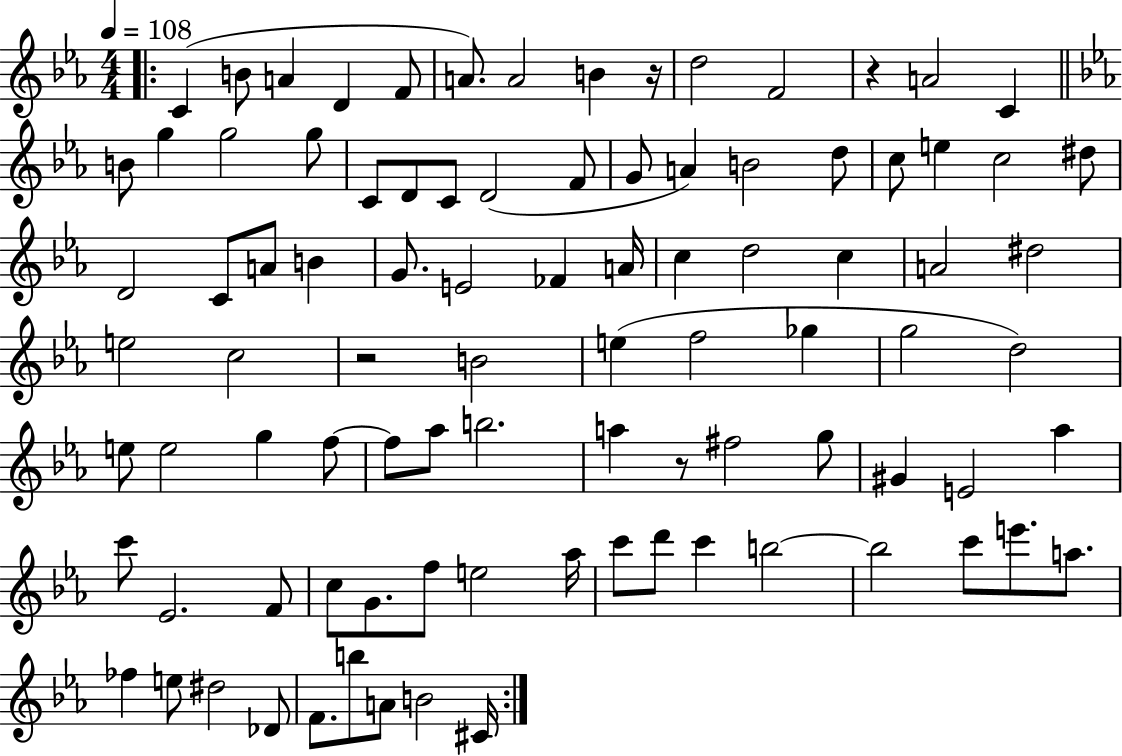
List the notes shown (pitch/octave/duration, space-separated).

C4/q B4/e A4/q D4/q F4/e A4/e. A4/h B4/q R/s D5/h F4/h R/q A4/h C4/q B4/e G5/q G5/h G5/e C4/e D4/e C4/e D4/h F4/e G4/e A4/q B4/h D5/e C5/e E5/q C5/h D#5/e D4/h C4/e A4/e B4/q G4/e. E4/h Fb4/q A4/s C5/q D5/h C5/q A4/h D#5/h E5/h C5/h R/h B4/h E5/q F5/h Gb5/q G5/h D5/h E5/e E5/h G5/q F5/e F5/e Ab5/e B5/h. A5/q R/e F#5/h G5/e G#4/q E4/h Ab5/q C6/e Eb4/h. F4/e C5/e G4/e. F5/e E5/h Ab5/s C6/e D6/e C6/q B5/h B5/h C6/e E6/e. A5/e. Fb5/q E5/e D#5/h Db4/e F4/e. B5/e A4/e B4/h C#4/s